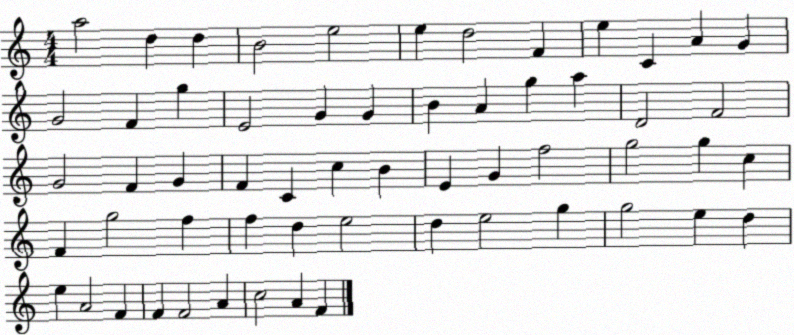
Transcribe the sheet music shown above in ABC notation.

X:1
T:
M:4/4
L:1/8
K:C
a4 d2 d2 | B4 e4 | e2 d4 F2 | e2 C2 A2 G2 |
G4 F2 g2 | E4 G2 G2 | B2 A2 g2 a2 | D4 F4 |
G4 F2 G2 | F2 C2 c2 B2 | E2 G2 f4 | g4 g2 c2 |
F2 g4 f2 | f2 d2 e4 | d2 e4 g2 | g4 e2 d2 |
e2 A4 F2 | F2 F4 A2 | c4 A2 F2 |]